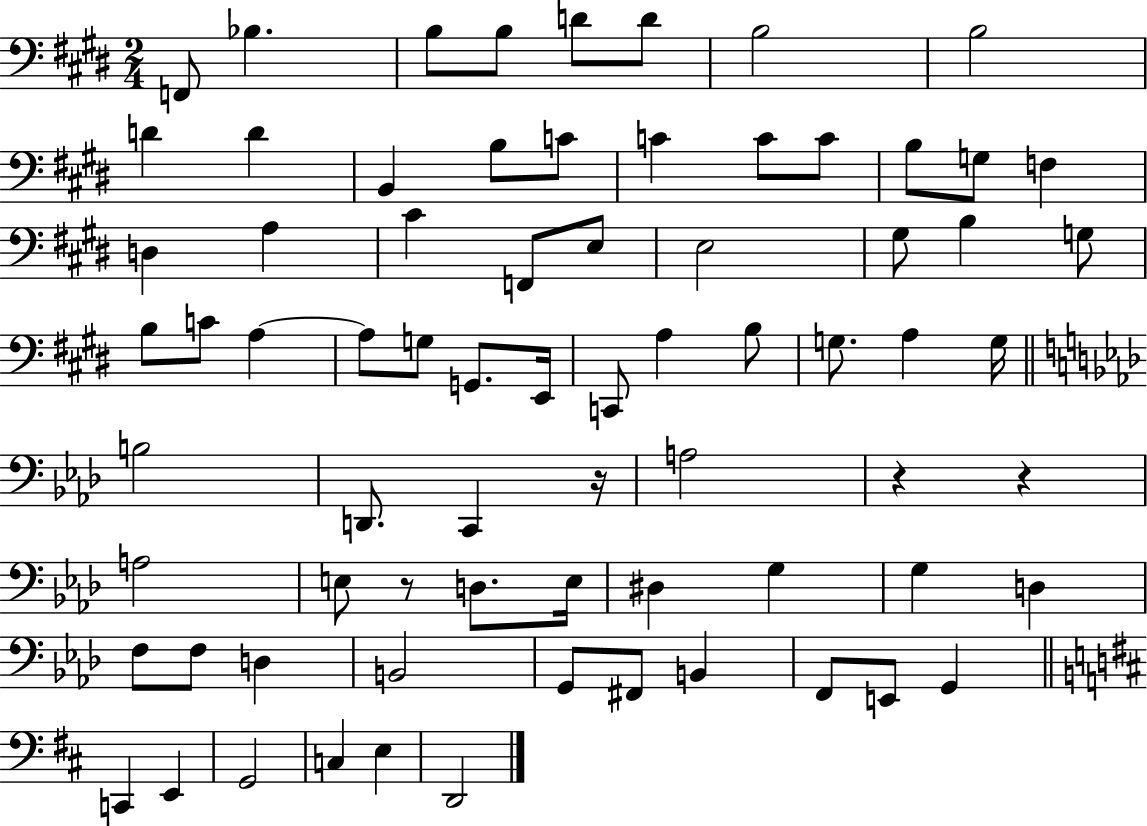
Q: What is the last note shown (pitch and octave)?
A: D2